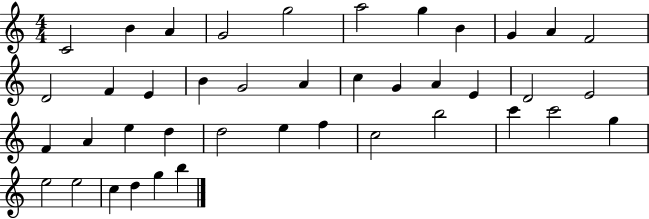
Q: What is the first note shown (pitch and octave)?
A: C4